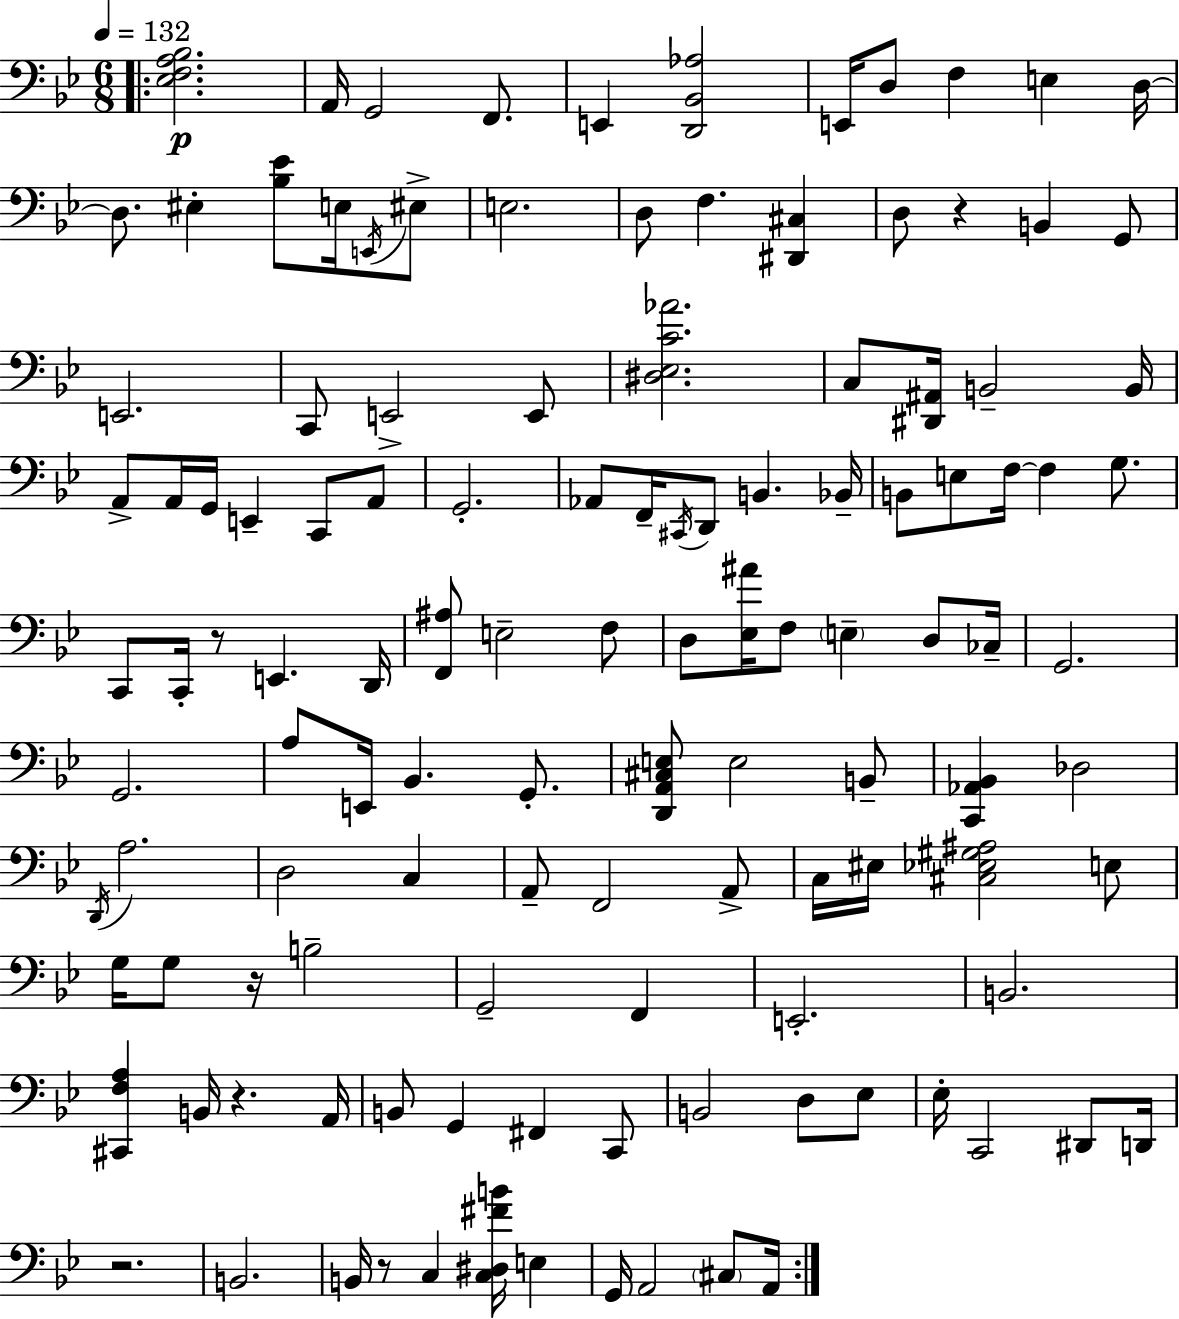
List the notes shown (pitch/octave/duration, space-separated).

[Eb3,F3,A3,Bb3]/h. A2/s G2/h F2/e. E2/q [D2,Bb2,Ab3]/h E2/s D3/e F3/q E3/q D3/s D3/e. E#3/q [Bb3,Eb4]/e E3/s {E2/s} E#3/e E3/h. D3/e F3/q. [D#2,C#3]/q D3/e R/q B2/q G2/e E2/h. C2/e E2/h E2/e [D#3,Eb3,C4,Ab4]/h. C3/e [D#2,A#2]/s B2/h B2/s A2/e A2/s G2/s E2/q C2/e A2/e G2/h. Ab2/e F2/s {C#2/s} D2/e B2/q. Bb2/s B2/e E3/e F3/s F3/q G3/e. C2/e C2/s R/e E2/q. D2/s [F2,A#3]/e E3/h F3/e D3/e [Eb3,A#4]/s F3/e E3/q D3/e Cb3/s G2/h. G2/h. A3/e E2/s Bb2/q. G2/e. [D2,A2,C#3,E3]/e E3/h B2/e [C2,Ab2,Bb2]/q Db3/h {D2/s} A3/h. D3/h C3/q A2/e F2/h A2/e C3/s E#3/s [C#3,Eb3,G#3,A#3]/h E3/e G3/s G3/e R/s B3/h G2/h F2/q E2/h. B2/h. [C#2,F3,A3]/q B2/s R/q. A2/s B2/e G2/q F#2/q C2/e B2/h D3/e Eb3/e Eb3/s C2/h D#2/e D2/s R/h. B2/h. B2/s R/e C3/q [C3,D#3,F#4,B4]/s E3/q G2/s A2/h C#3/e A2/s